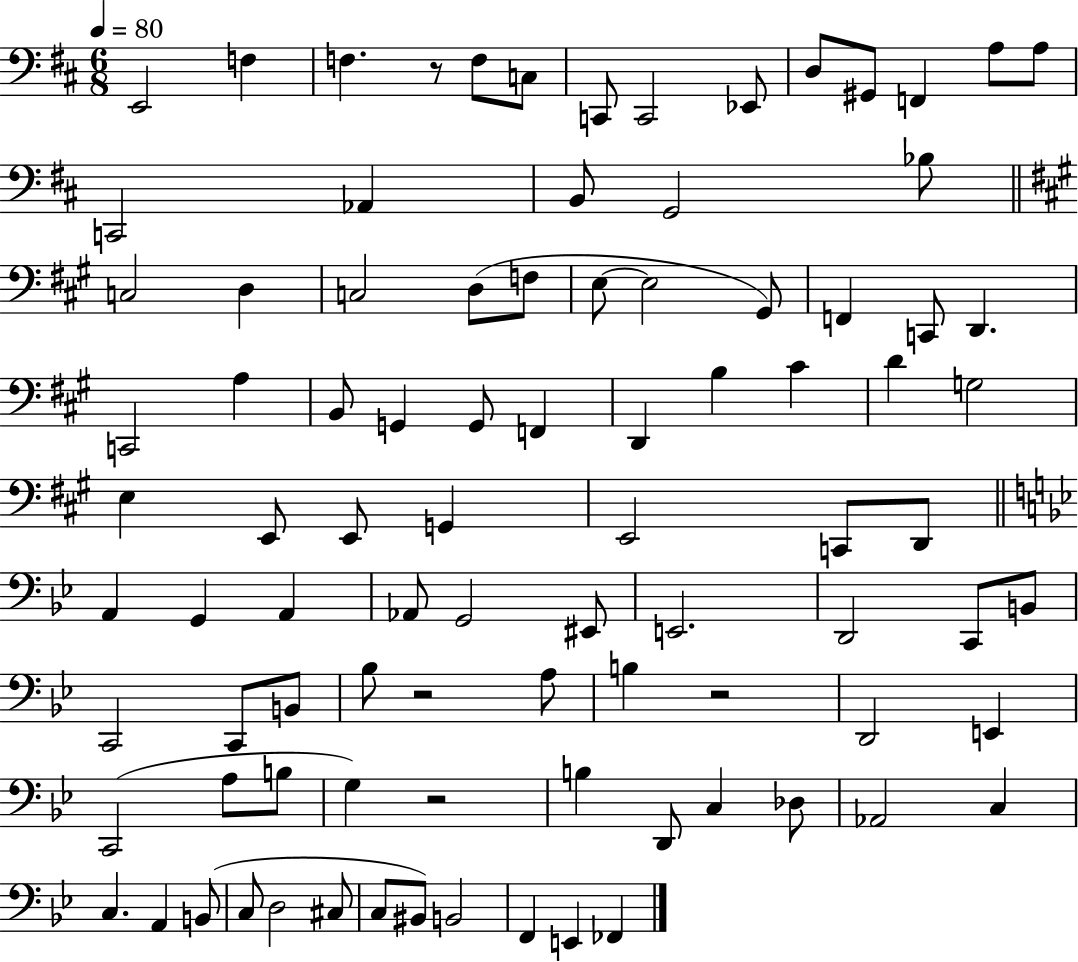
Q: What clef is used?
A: bass